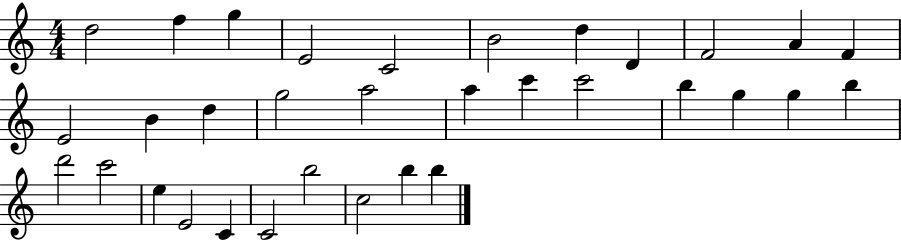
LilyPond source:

{
  \clef treble
  \numericTimeSignature
  \time 4/4
  \key c \major
  d''2 f''4 g''4 | e'2 c'2 | b'2 d''4 d'4 | f'2 a'4 f'4 | \break e'2 b'4 d''4 | g''2 a''2 | a''4 c'''4 c'''2 | b''4 g''4 g''4 b''4 | \break d'''2 c'''2 | e''4 e'2 c'4 | c'2 b''2 | c''2 b''4 b''4 | \break \bar "|."
}